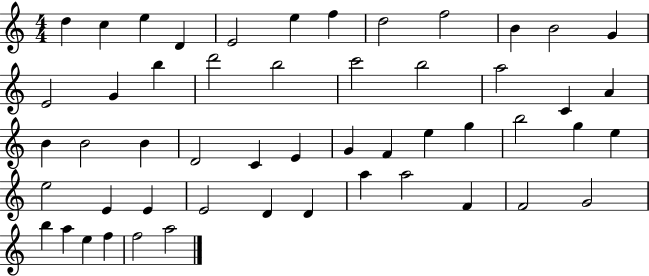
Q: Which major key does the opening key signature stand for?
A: C major